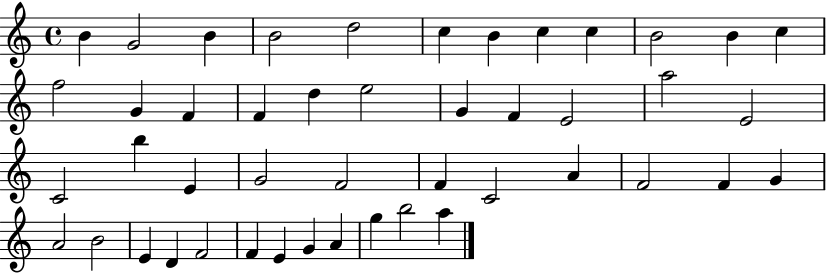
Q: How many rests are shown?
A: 0